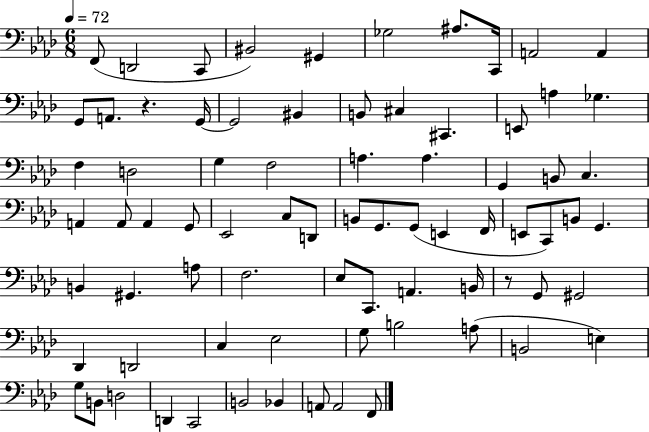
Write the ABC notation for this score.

X:1
T:
M:6/8
L:1/8
Q:1/4=72
K:Ab clef=bass
(F,, =D,,4 C,, | ^B,,4) ^G,,2 | _G,4 ^A,3/2 C,,/2 | =A,,4 =A,,2 |
G,, =A,,3/2 z3 G,,/2- | G,,4 ^B,,2 | =B,, ^C,2 ^C,,3 | =E,, =A,2 _G,3 |
F,2 =D,4 | G,2 F,4 | =A,3 =A,3 | G,,2 =B,, C,3 |
=A,,2 =A,, =A,,2 G,, | E,,4 C, =D,, | =B,, G,,3/2 (G,, =E,,2 F,,/2 | =E,, C,,) =B,, G,,3 |
=B,,2 ^G,,3 =A, | F,6 | E, C,,3/2 =A,,3 =B,,/2 | z G,, ^G,,4 |
D,,2 =D,,4 | C,2 E,4 | G, =B,4 (=A, | =B,,4 =E,2) |
G, =B,, =D,4 | =D,,2 C,,4 | =B,,4 _B,,2 | =A,, =A,,4 F,, |]